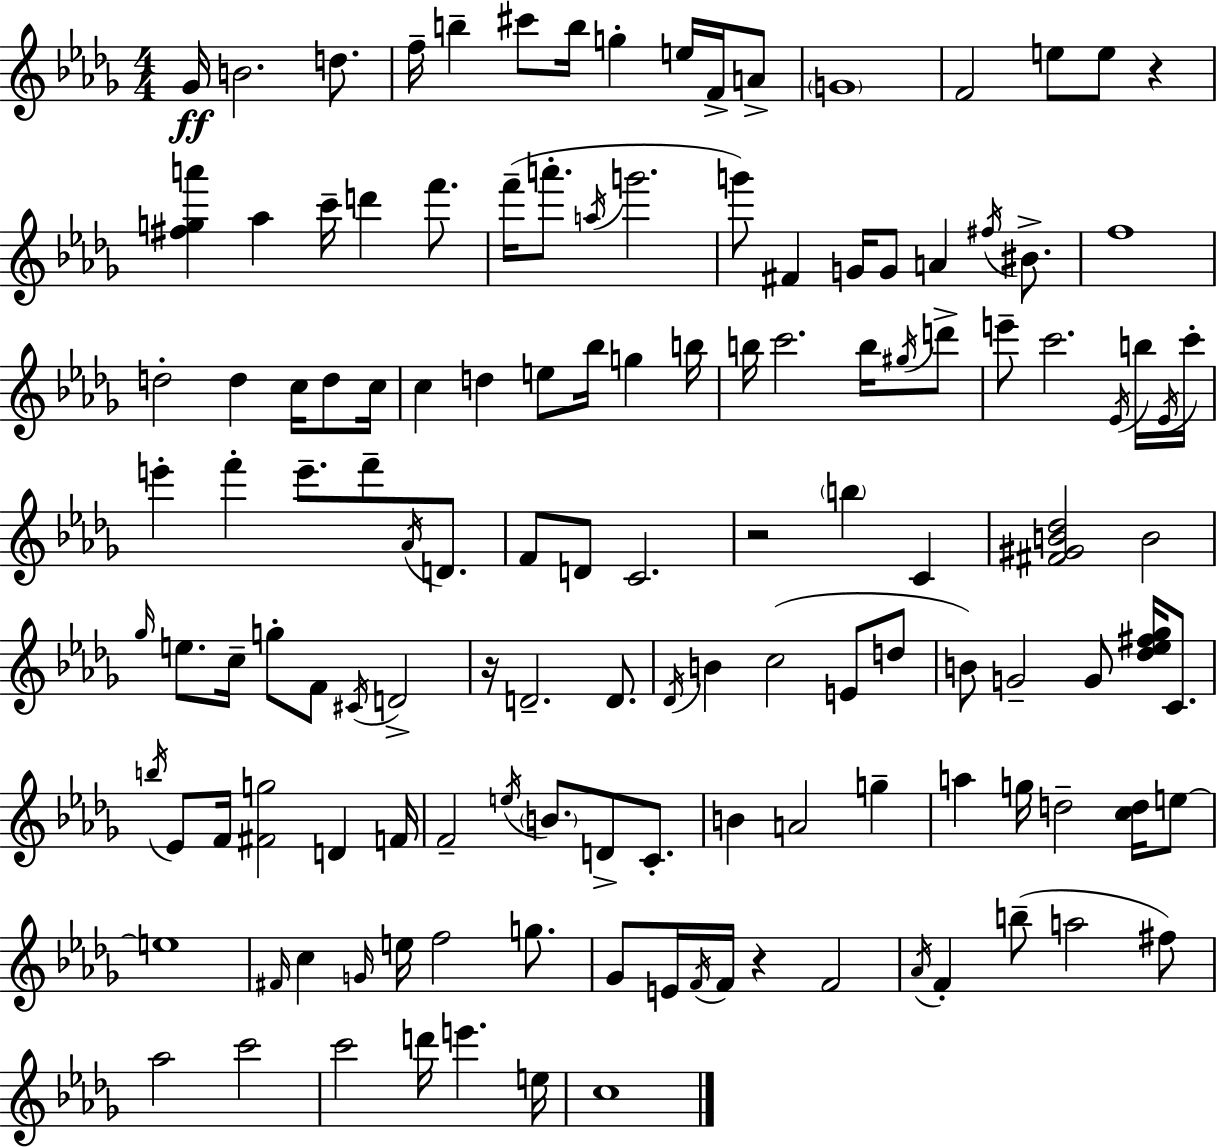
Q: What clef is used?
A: treble